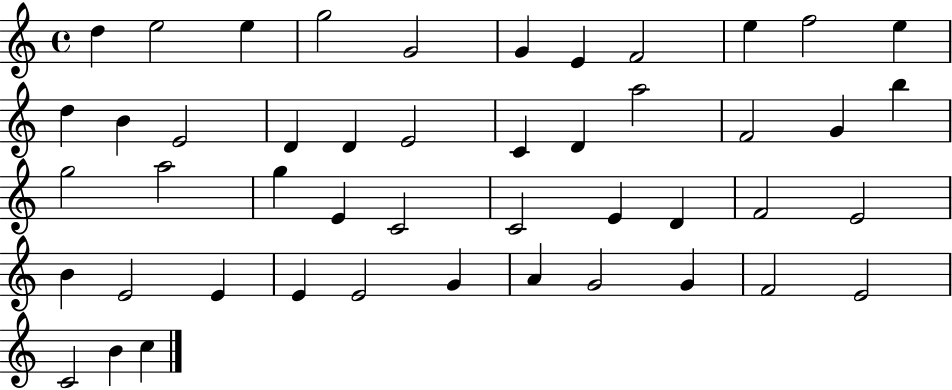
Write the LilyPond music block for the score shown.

{
  \clef treble
  \time 4/4
  \defaultTimeSignature
  \key c \major
  d''4 e''2 e''4 | g''2 g'2 | g'4 e'4 f'2 | e''4 f''2 e''4 | \break d''4 b'4 e'2 | d'4 d'4 e'2 | c'4 d'4 a''2 | f'2 g'4 b''4 | \break g''2 a''2 | g''4 e'4 c'2 | c'2 e'4 d'4 | f'2 e'2 | \break b'4 e'2 e'4 | e'4 e'2 g'4 | a'4 g'2 g'4 | f'2 e'2 | \break c'2 b'4 c''4 | \bar "|."
}